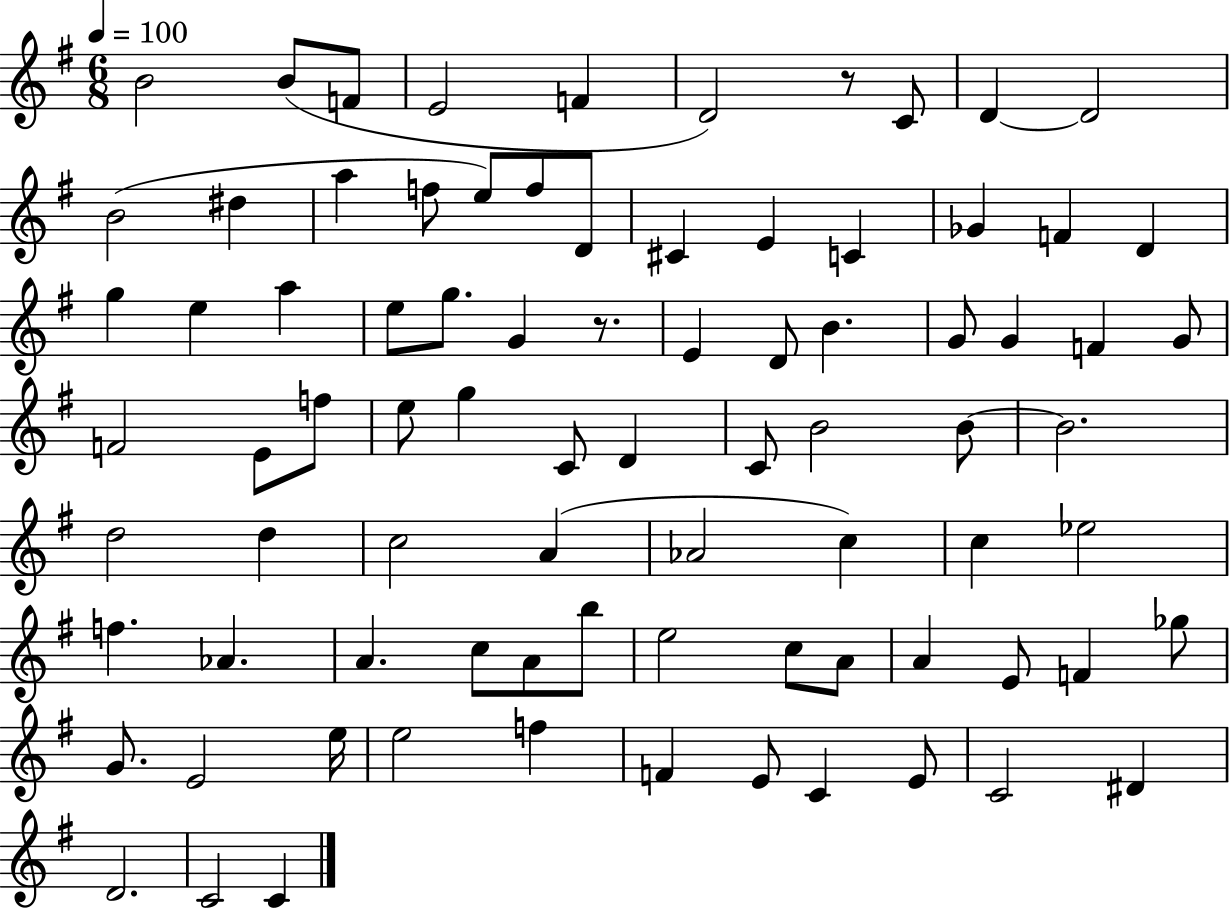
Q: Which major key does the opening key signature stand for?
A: G major